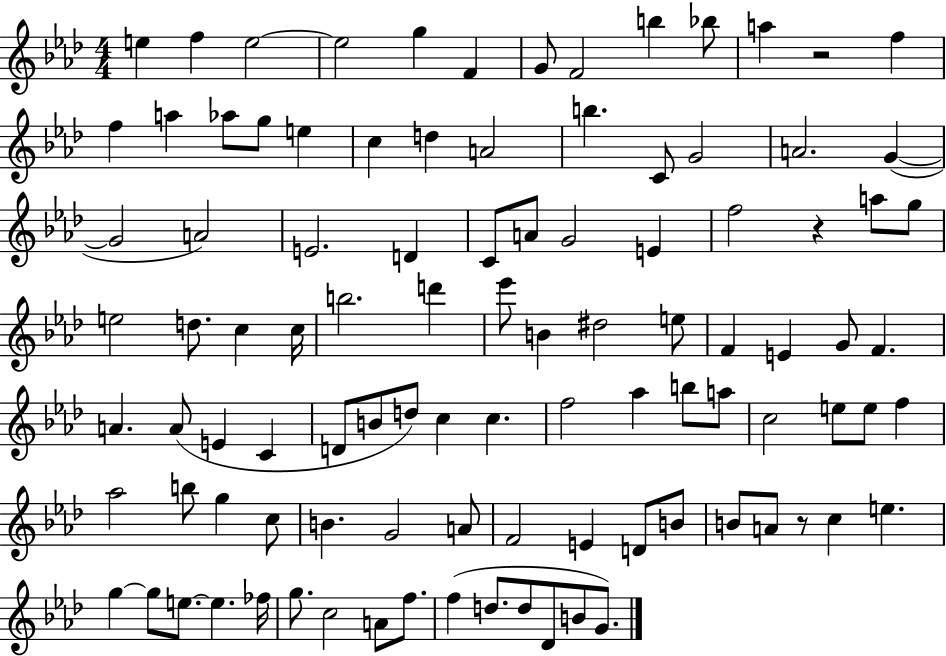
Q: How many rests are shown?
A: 3